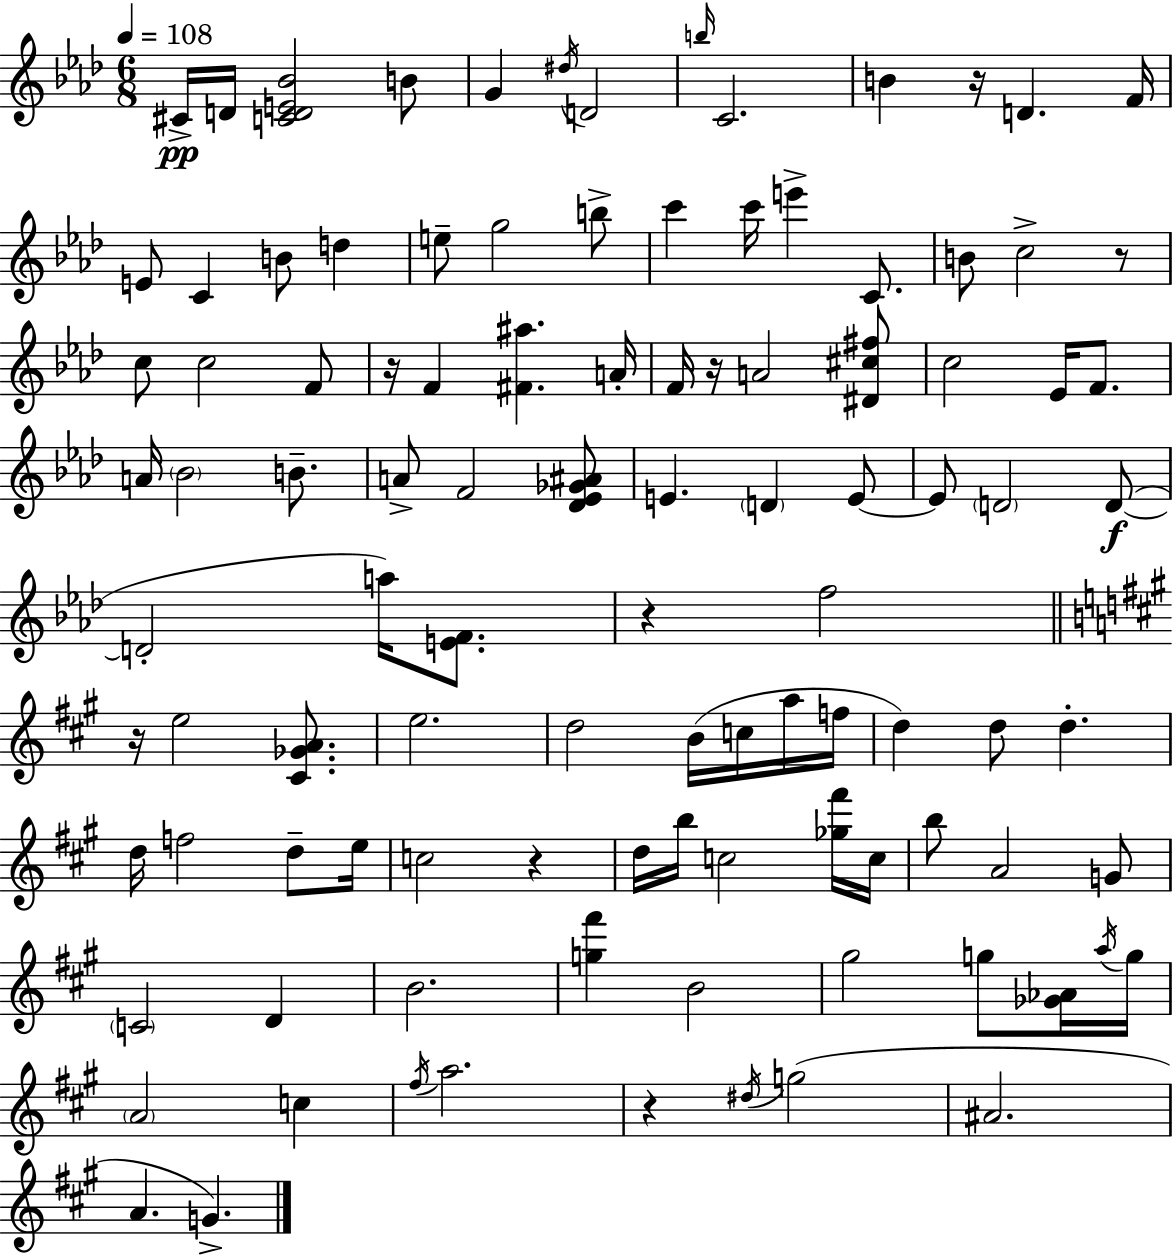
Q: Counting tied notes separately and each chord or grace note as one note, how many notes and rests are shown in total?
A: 104